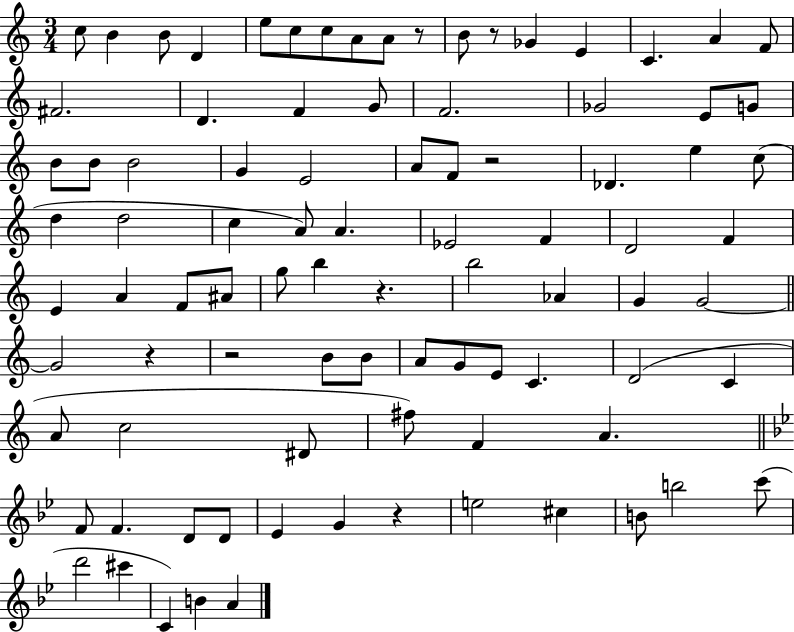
C5/e B4/q B4/e D4/q E5/e C5/e C5/e A4/e A4/e R/e B4/e R/e Gb4/q E4/q C4/q. A4/q F4/e F#4/h. D4/q. F4/q G4/e F4/h. Gb4/h E4/e G4/e B4/e B4/e B4/h G4/q E4/h A4/e F4/e R/h Db4/q. E5/q C5/e D5/q D5/h C5/q A4/e A4/q. Eb4/h F4/q D4/h F4/q E4/q A4/q F4/e A#4/e G5/e B5/q R/q. B5/h Ab4/q G4/q G4/h G4/h R/q R/h B4/e B4/e A4/e G4/e E4/e C4/q. D4/h C4/q A4/e C5/h D#4/e F#5/e F4/q A4/q. F4/e F4/q. D4/e D4/e Eb4/q G4/q R/q E5/h C#5/q B4/e B5/h C6/e D6/h C#6/q C4/q B4/q A4/q